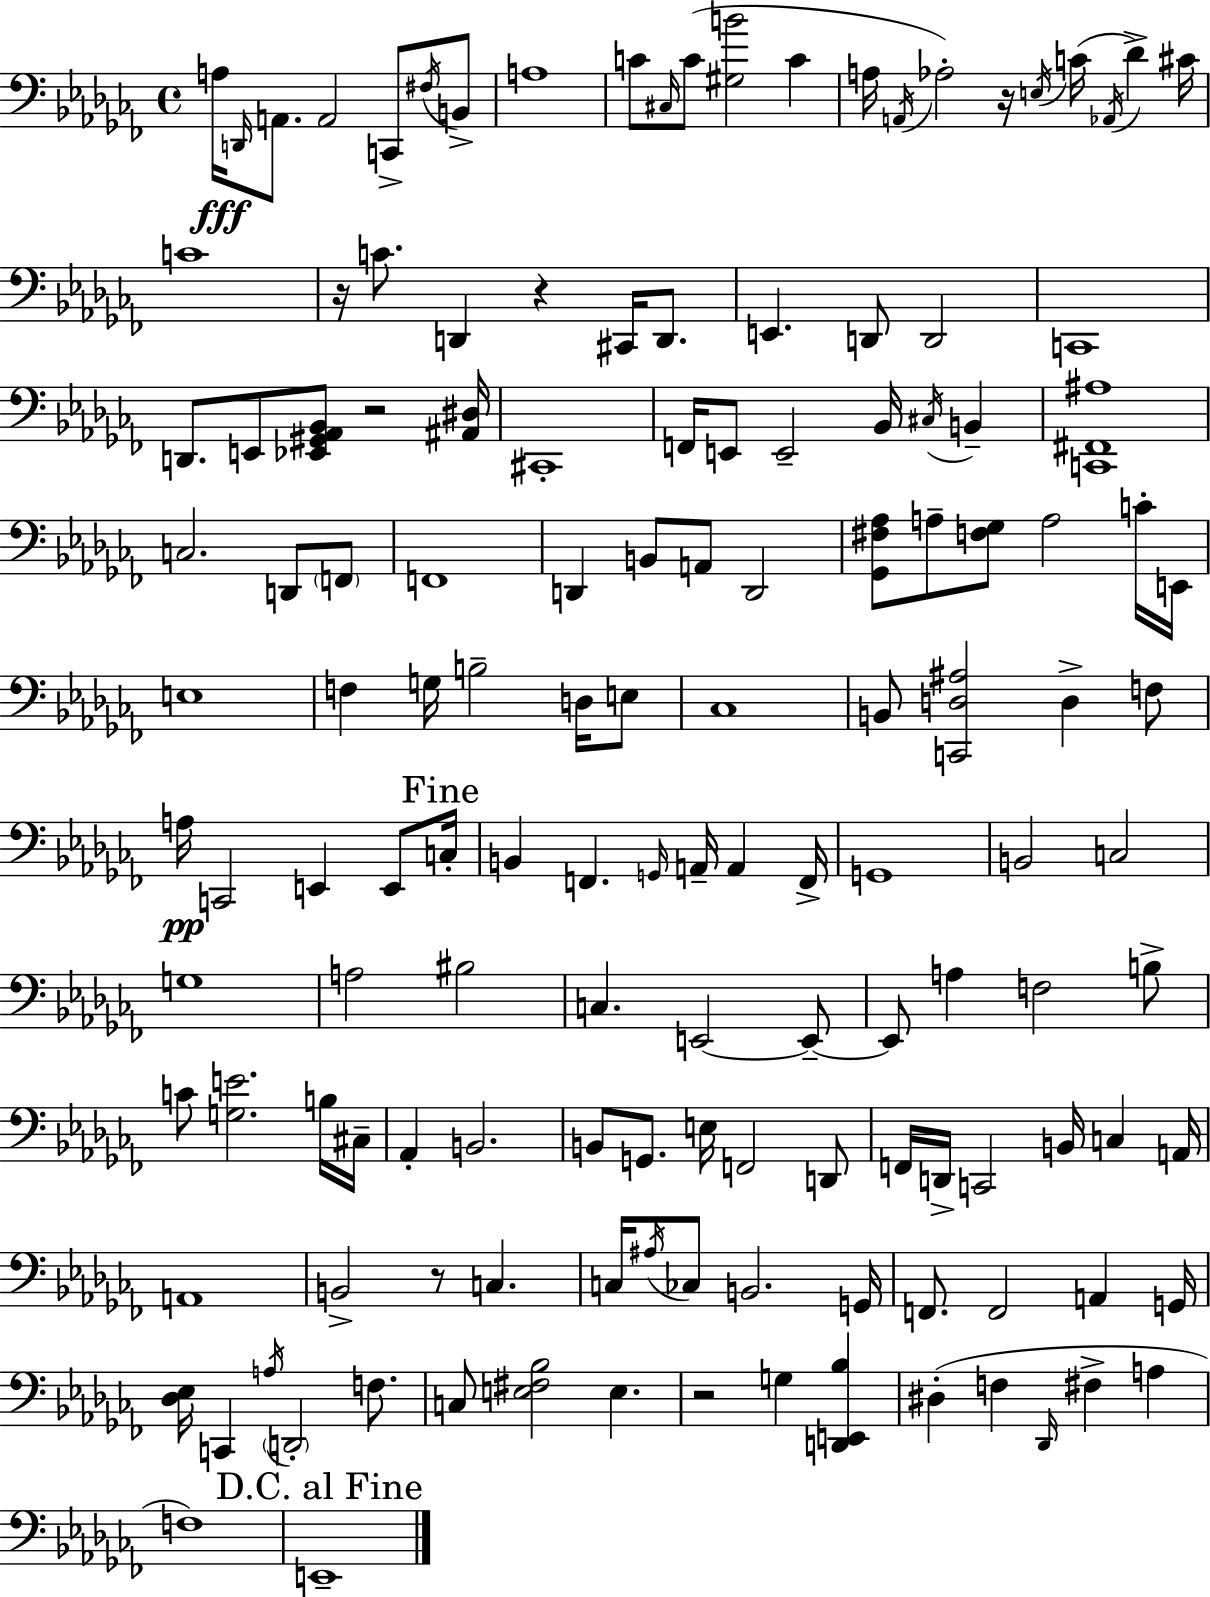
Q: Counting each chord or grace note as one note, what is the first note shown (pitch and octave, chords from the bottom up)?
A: A3